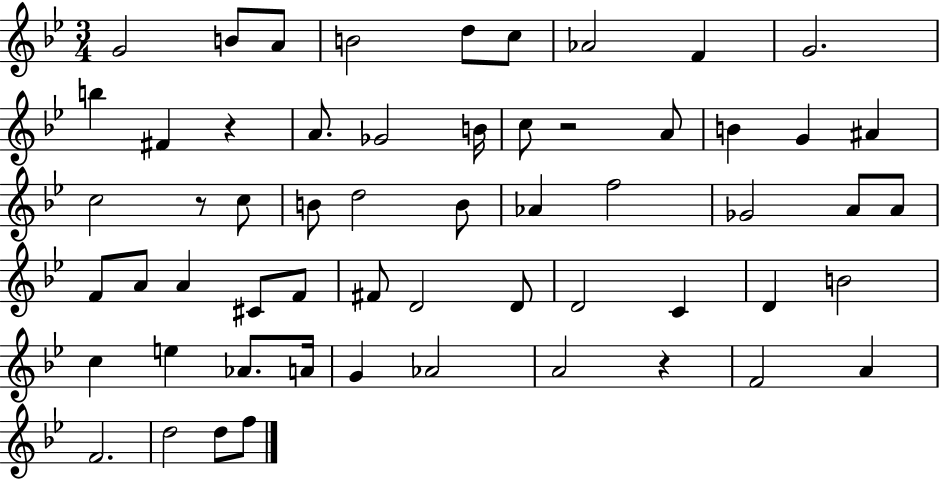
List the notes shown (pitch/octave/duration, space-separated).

G4/h B4/e A4/e B4/h D5/e C5/e Ab4/h F4/q G4/h. B5/q F#4/q R/q A4/e. Gb4/h B4/s C5/e R/h A4/e B4/q G4/q A#4/q C5/h R/e C5/e B4/e D5/h B4/e Ab4/q F5/h Gb4/h A4/e A4/e F4/e A4/e A4/q C#4/e F4/e F#4/e D4/h D4/e D4/h C4/q D4/q B4/h C5/q E5/q Ab4/e. A4/s G4/q Ab4/h A4/h R/q F4/h A4/q F4/h. D5/h D5/e F5/e